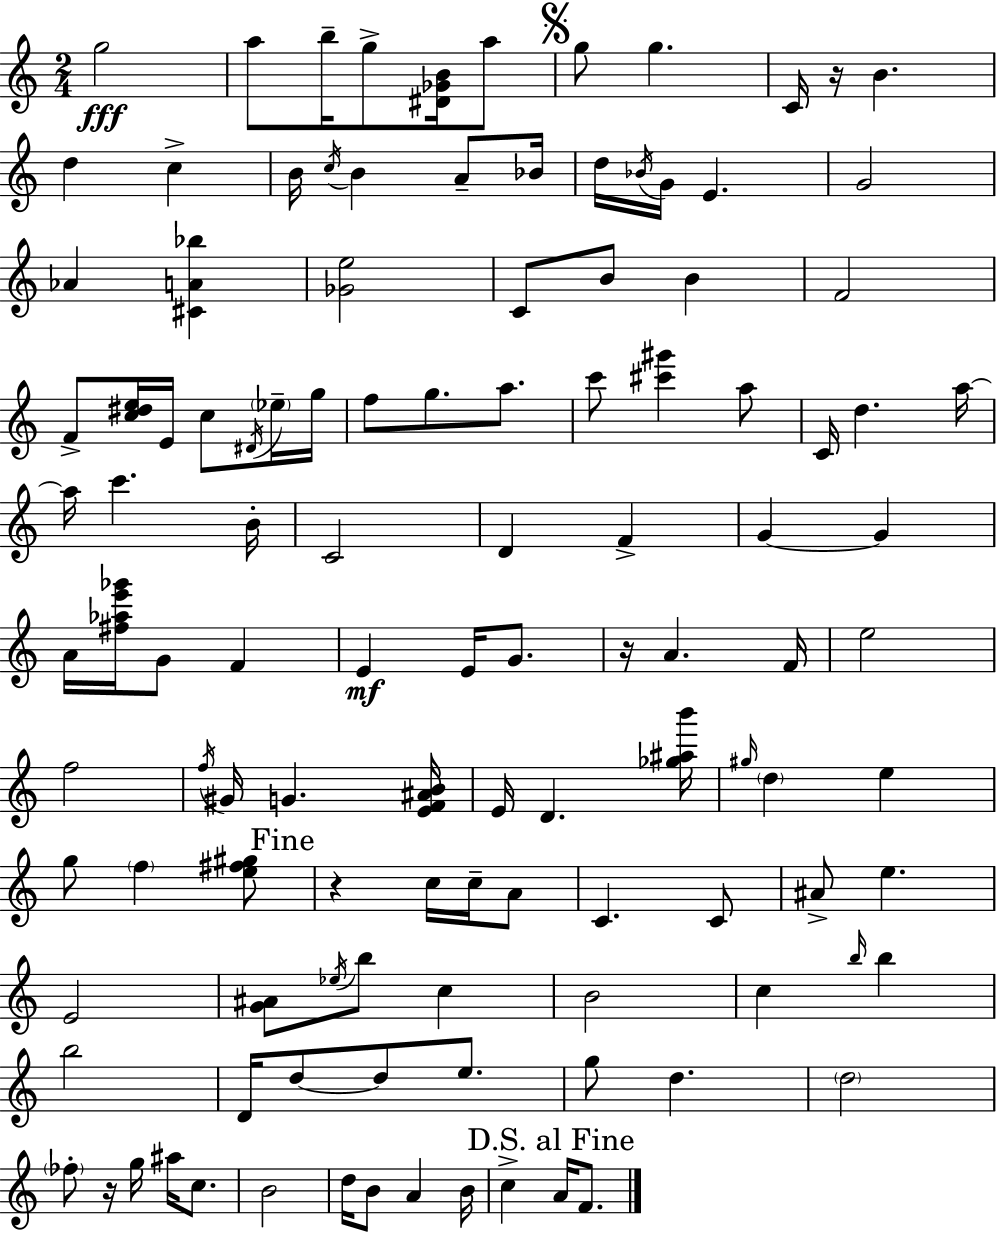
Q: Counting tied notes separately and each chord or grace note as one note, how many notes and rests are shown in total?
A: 117